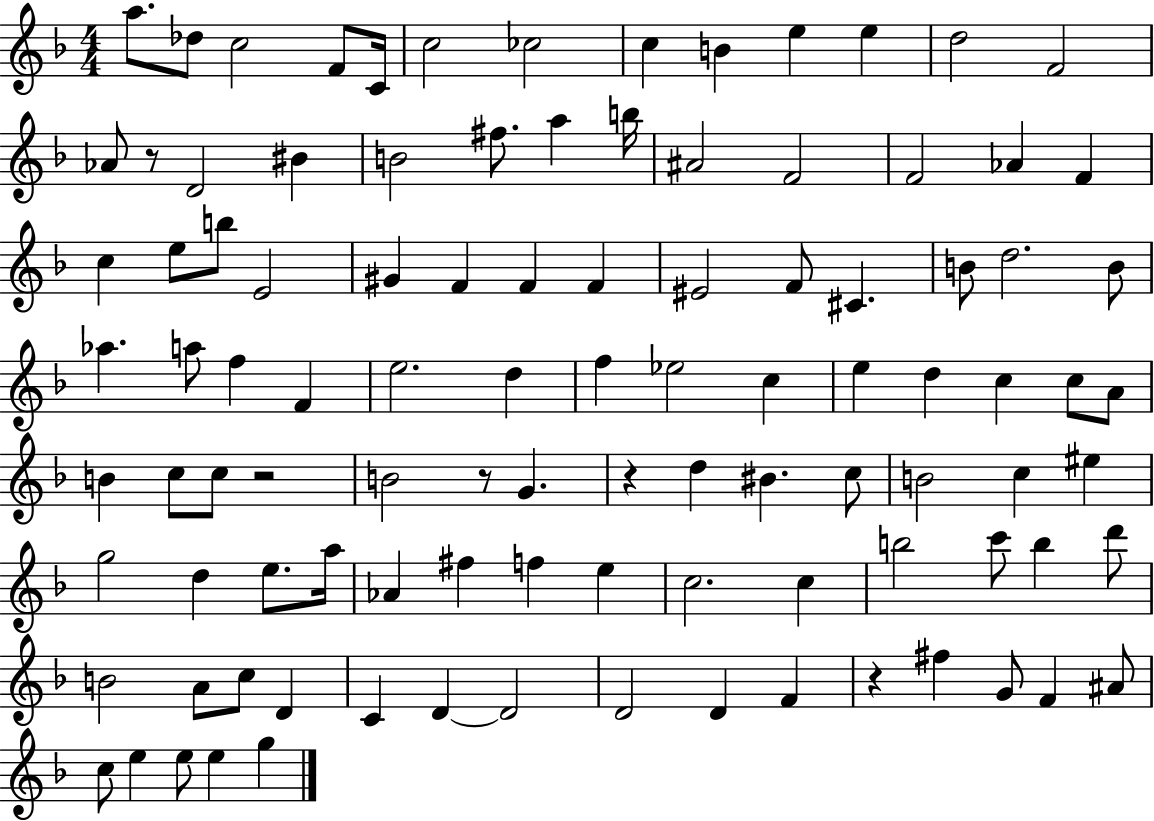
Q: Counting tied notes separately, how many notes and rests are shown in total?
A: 102